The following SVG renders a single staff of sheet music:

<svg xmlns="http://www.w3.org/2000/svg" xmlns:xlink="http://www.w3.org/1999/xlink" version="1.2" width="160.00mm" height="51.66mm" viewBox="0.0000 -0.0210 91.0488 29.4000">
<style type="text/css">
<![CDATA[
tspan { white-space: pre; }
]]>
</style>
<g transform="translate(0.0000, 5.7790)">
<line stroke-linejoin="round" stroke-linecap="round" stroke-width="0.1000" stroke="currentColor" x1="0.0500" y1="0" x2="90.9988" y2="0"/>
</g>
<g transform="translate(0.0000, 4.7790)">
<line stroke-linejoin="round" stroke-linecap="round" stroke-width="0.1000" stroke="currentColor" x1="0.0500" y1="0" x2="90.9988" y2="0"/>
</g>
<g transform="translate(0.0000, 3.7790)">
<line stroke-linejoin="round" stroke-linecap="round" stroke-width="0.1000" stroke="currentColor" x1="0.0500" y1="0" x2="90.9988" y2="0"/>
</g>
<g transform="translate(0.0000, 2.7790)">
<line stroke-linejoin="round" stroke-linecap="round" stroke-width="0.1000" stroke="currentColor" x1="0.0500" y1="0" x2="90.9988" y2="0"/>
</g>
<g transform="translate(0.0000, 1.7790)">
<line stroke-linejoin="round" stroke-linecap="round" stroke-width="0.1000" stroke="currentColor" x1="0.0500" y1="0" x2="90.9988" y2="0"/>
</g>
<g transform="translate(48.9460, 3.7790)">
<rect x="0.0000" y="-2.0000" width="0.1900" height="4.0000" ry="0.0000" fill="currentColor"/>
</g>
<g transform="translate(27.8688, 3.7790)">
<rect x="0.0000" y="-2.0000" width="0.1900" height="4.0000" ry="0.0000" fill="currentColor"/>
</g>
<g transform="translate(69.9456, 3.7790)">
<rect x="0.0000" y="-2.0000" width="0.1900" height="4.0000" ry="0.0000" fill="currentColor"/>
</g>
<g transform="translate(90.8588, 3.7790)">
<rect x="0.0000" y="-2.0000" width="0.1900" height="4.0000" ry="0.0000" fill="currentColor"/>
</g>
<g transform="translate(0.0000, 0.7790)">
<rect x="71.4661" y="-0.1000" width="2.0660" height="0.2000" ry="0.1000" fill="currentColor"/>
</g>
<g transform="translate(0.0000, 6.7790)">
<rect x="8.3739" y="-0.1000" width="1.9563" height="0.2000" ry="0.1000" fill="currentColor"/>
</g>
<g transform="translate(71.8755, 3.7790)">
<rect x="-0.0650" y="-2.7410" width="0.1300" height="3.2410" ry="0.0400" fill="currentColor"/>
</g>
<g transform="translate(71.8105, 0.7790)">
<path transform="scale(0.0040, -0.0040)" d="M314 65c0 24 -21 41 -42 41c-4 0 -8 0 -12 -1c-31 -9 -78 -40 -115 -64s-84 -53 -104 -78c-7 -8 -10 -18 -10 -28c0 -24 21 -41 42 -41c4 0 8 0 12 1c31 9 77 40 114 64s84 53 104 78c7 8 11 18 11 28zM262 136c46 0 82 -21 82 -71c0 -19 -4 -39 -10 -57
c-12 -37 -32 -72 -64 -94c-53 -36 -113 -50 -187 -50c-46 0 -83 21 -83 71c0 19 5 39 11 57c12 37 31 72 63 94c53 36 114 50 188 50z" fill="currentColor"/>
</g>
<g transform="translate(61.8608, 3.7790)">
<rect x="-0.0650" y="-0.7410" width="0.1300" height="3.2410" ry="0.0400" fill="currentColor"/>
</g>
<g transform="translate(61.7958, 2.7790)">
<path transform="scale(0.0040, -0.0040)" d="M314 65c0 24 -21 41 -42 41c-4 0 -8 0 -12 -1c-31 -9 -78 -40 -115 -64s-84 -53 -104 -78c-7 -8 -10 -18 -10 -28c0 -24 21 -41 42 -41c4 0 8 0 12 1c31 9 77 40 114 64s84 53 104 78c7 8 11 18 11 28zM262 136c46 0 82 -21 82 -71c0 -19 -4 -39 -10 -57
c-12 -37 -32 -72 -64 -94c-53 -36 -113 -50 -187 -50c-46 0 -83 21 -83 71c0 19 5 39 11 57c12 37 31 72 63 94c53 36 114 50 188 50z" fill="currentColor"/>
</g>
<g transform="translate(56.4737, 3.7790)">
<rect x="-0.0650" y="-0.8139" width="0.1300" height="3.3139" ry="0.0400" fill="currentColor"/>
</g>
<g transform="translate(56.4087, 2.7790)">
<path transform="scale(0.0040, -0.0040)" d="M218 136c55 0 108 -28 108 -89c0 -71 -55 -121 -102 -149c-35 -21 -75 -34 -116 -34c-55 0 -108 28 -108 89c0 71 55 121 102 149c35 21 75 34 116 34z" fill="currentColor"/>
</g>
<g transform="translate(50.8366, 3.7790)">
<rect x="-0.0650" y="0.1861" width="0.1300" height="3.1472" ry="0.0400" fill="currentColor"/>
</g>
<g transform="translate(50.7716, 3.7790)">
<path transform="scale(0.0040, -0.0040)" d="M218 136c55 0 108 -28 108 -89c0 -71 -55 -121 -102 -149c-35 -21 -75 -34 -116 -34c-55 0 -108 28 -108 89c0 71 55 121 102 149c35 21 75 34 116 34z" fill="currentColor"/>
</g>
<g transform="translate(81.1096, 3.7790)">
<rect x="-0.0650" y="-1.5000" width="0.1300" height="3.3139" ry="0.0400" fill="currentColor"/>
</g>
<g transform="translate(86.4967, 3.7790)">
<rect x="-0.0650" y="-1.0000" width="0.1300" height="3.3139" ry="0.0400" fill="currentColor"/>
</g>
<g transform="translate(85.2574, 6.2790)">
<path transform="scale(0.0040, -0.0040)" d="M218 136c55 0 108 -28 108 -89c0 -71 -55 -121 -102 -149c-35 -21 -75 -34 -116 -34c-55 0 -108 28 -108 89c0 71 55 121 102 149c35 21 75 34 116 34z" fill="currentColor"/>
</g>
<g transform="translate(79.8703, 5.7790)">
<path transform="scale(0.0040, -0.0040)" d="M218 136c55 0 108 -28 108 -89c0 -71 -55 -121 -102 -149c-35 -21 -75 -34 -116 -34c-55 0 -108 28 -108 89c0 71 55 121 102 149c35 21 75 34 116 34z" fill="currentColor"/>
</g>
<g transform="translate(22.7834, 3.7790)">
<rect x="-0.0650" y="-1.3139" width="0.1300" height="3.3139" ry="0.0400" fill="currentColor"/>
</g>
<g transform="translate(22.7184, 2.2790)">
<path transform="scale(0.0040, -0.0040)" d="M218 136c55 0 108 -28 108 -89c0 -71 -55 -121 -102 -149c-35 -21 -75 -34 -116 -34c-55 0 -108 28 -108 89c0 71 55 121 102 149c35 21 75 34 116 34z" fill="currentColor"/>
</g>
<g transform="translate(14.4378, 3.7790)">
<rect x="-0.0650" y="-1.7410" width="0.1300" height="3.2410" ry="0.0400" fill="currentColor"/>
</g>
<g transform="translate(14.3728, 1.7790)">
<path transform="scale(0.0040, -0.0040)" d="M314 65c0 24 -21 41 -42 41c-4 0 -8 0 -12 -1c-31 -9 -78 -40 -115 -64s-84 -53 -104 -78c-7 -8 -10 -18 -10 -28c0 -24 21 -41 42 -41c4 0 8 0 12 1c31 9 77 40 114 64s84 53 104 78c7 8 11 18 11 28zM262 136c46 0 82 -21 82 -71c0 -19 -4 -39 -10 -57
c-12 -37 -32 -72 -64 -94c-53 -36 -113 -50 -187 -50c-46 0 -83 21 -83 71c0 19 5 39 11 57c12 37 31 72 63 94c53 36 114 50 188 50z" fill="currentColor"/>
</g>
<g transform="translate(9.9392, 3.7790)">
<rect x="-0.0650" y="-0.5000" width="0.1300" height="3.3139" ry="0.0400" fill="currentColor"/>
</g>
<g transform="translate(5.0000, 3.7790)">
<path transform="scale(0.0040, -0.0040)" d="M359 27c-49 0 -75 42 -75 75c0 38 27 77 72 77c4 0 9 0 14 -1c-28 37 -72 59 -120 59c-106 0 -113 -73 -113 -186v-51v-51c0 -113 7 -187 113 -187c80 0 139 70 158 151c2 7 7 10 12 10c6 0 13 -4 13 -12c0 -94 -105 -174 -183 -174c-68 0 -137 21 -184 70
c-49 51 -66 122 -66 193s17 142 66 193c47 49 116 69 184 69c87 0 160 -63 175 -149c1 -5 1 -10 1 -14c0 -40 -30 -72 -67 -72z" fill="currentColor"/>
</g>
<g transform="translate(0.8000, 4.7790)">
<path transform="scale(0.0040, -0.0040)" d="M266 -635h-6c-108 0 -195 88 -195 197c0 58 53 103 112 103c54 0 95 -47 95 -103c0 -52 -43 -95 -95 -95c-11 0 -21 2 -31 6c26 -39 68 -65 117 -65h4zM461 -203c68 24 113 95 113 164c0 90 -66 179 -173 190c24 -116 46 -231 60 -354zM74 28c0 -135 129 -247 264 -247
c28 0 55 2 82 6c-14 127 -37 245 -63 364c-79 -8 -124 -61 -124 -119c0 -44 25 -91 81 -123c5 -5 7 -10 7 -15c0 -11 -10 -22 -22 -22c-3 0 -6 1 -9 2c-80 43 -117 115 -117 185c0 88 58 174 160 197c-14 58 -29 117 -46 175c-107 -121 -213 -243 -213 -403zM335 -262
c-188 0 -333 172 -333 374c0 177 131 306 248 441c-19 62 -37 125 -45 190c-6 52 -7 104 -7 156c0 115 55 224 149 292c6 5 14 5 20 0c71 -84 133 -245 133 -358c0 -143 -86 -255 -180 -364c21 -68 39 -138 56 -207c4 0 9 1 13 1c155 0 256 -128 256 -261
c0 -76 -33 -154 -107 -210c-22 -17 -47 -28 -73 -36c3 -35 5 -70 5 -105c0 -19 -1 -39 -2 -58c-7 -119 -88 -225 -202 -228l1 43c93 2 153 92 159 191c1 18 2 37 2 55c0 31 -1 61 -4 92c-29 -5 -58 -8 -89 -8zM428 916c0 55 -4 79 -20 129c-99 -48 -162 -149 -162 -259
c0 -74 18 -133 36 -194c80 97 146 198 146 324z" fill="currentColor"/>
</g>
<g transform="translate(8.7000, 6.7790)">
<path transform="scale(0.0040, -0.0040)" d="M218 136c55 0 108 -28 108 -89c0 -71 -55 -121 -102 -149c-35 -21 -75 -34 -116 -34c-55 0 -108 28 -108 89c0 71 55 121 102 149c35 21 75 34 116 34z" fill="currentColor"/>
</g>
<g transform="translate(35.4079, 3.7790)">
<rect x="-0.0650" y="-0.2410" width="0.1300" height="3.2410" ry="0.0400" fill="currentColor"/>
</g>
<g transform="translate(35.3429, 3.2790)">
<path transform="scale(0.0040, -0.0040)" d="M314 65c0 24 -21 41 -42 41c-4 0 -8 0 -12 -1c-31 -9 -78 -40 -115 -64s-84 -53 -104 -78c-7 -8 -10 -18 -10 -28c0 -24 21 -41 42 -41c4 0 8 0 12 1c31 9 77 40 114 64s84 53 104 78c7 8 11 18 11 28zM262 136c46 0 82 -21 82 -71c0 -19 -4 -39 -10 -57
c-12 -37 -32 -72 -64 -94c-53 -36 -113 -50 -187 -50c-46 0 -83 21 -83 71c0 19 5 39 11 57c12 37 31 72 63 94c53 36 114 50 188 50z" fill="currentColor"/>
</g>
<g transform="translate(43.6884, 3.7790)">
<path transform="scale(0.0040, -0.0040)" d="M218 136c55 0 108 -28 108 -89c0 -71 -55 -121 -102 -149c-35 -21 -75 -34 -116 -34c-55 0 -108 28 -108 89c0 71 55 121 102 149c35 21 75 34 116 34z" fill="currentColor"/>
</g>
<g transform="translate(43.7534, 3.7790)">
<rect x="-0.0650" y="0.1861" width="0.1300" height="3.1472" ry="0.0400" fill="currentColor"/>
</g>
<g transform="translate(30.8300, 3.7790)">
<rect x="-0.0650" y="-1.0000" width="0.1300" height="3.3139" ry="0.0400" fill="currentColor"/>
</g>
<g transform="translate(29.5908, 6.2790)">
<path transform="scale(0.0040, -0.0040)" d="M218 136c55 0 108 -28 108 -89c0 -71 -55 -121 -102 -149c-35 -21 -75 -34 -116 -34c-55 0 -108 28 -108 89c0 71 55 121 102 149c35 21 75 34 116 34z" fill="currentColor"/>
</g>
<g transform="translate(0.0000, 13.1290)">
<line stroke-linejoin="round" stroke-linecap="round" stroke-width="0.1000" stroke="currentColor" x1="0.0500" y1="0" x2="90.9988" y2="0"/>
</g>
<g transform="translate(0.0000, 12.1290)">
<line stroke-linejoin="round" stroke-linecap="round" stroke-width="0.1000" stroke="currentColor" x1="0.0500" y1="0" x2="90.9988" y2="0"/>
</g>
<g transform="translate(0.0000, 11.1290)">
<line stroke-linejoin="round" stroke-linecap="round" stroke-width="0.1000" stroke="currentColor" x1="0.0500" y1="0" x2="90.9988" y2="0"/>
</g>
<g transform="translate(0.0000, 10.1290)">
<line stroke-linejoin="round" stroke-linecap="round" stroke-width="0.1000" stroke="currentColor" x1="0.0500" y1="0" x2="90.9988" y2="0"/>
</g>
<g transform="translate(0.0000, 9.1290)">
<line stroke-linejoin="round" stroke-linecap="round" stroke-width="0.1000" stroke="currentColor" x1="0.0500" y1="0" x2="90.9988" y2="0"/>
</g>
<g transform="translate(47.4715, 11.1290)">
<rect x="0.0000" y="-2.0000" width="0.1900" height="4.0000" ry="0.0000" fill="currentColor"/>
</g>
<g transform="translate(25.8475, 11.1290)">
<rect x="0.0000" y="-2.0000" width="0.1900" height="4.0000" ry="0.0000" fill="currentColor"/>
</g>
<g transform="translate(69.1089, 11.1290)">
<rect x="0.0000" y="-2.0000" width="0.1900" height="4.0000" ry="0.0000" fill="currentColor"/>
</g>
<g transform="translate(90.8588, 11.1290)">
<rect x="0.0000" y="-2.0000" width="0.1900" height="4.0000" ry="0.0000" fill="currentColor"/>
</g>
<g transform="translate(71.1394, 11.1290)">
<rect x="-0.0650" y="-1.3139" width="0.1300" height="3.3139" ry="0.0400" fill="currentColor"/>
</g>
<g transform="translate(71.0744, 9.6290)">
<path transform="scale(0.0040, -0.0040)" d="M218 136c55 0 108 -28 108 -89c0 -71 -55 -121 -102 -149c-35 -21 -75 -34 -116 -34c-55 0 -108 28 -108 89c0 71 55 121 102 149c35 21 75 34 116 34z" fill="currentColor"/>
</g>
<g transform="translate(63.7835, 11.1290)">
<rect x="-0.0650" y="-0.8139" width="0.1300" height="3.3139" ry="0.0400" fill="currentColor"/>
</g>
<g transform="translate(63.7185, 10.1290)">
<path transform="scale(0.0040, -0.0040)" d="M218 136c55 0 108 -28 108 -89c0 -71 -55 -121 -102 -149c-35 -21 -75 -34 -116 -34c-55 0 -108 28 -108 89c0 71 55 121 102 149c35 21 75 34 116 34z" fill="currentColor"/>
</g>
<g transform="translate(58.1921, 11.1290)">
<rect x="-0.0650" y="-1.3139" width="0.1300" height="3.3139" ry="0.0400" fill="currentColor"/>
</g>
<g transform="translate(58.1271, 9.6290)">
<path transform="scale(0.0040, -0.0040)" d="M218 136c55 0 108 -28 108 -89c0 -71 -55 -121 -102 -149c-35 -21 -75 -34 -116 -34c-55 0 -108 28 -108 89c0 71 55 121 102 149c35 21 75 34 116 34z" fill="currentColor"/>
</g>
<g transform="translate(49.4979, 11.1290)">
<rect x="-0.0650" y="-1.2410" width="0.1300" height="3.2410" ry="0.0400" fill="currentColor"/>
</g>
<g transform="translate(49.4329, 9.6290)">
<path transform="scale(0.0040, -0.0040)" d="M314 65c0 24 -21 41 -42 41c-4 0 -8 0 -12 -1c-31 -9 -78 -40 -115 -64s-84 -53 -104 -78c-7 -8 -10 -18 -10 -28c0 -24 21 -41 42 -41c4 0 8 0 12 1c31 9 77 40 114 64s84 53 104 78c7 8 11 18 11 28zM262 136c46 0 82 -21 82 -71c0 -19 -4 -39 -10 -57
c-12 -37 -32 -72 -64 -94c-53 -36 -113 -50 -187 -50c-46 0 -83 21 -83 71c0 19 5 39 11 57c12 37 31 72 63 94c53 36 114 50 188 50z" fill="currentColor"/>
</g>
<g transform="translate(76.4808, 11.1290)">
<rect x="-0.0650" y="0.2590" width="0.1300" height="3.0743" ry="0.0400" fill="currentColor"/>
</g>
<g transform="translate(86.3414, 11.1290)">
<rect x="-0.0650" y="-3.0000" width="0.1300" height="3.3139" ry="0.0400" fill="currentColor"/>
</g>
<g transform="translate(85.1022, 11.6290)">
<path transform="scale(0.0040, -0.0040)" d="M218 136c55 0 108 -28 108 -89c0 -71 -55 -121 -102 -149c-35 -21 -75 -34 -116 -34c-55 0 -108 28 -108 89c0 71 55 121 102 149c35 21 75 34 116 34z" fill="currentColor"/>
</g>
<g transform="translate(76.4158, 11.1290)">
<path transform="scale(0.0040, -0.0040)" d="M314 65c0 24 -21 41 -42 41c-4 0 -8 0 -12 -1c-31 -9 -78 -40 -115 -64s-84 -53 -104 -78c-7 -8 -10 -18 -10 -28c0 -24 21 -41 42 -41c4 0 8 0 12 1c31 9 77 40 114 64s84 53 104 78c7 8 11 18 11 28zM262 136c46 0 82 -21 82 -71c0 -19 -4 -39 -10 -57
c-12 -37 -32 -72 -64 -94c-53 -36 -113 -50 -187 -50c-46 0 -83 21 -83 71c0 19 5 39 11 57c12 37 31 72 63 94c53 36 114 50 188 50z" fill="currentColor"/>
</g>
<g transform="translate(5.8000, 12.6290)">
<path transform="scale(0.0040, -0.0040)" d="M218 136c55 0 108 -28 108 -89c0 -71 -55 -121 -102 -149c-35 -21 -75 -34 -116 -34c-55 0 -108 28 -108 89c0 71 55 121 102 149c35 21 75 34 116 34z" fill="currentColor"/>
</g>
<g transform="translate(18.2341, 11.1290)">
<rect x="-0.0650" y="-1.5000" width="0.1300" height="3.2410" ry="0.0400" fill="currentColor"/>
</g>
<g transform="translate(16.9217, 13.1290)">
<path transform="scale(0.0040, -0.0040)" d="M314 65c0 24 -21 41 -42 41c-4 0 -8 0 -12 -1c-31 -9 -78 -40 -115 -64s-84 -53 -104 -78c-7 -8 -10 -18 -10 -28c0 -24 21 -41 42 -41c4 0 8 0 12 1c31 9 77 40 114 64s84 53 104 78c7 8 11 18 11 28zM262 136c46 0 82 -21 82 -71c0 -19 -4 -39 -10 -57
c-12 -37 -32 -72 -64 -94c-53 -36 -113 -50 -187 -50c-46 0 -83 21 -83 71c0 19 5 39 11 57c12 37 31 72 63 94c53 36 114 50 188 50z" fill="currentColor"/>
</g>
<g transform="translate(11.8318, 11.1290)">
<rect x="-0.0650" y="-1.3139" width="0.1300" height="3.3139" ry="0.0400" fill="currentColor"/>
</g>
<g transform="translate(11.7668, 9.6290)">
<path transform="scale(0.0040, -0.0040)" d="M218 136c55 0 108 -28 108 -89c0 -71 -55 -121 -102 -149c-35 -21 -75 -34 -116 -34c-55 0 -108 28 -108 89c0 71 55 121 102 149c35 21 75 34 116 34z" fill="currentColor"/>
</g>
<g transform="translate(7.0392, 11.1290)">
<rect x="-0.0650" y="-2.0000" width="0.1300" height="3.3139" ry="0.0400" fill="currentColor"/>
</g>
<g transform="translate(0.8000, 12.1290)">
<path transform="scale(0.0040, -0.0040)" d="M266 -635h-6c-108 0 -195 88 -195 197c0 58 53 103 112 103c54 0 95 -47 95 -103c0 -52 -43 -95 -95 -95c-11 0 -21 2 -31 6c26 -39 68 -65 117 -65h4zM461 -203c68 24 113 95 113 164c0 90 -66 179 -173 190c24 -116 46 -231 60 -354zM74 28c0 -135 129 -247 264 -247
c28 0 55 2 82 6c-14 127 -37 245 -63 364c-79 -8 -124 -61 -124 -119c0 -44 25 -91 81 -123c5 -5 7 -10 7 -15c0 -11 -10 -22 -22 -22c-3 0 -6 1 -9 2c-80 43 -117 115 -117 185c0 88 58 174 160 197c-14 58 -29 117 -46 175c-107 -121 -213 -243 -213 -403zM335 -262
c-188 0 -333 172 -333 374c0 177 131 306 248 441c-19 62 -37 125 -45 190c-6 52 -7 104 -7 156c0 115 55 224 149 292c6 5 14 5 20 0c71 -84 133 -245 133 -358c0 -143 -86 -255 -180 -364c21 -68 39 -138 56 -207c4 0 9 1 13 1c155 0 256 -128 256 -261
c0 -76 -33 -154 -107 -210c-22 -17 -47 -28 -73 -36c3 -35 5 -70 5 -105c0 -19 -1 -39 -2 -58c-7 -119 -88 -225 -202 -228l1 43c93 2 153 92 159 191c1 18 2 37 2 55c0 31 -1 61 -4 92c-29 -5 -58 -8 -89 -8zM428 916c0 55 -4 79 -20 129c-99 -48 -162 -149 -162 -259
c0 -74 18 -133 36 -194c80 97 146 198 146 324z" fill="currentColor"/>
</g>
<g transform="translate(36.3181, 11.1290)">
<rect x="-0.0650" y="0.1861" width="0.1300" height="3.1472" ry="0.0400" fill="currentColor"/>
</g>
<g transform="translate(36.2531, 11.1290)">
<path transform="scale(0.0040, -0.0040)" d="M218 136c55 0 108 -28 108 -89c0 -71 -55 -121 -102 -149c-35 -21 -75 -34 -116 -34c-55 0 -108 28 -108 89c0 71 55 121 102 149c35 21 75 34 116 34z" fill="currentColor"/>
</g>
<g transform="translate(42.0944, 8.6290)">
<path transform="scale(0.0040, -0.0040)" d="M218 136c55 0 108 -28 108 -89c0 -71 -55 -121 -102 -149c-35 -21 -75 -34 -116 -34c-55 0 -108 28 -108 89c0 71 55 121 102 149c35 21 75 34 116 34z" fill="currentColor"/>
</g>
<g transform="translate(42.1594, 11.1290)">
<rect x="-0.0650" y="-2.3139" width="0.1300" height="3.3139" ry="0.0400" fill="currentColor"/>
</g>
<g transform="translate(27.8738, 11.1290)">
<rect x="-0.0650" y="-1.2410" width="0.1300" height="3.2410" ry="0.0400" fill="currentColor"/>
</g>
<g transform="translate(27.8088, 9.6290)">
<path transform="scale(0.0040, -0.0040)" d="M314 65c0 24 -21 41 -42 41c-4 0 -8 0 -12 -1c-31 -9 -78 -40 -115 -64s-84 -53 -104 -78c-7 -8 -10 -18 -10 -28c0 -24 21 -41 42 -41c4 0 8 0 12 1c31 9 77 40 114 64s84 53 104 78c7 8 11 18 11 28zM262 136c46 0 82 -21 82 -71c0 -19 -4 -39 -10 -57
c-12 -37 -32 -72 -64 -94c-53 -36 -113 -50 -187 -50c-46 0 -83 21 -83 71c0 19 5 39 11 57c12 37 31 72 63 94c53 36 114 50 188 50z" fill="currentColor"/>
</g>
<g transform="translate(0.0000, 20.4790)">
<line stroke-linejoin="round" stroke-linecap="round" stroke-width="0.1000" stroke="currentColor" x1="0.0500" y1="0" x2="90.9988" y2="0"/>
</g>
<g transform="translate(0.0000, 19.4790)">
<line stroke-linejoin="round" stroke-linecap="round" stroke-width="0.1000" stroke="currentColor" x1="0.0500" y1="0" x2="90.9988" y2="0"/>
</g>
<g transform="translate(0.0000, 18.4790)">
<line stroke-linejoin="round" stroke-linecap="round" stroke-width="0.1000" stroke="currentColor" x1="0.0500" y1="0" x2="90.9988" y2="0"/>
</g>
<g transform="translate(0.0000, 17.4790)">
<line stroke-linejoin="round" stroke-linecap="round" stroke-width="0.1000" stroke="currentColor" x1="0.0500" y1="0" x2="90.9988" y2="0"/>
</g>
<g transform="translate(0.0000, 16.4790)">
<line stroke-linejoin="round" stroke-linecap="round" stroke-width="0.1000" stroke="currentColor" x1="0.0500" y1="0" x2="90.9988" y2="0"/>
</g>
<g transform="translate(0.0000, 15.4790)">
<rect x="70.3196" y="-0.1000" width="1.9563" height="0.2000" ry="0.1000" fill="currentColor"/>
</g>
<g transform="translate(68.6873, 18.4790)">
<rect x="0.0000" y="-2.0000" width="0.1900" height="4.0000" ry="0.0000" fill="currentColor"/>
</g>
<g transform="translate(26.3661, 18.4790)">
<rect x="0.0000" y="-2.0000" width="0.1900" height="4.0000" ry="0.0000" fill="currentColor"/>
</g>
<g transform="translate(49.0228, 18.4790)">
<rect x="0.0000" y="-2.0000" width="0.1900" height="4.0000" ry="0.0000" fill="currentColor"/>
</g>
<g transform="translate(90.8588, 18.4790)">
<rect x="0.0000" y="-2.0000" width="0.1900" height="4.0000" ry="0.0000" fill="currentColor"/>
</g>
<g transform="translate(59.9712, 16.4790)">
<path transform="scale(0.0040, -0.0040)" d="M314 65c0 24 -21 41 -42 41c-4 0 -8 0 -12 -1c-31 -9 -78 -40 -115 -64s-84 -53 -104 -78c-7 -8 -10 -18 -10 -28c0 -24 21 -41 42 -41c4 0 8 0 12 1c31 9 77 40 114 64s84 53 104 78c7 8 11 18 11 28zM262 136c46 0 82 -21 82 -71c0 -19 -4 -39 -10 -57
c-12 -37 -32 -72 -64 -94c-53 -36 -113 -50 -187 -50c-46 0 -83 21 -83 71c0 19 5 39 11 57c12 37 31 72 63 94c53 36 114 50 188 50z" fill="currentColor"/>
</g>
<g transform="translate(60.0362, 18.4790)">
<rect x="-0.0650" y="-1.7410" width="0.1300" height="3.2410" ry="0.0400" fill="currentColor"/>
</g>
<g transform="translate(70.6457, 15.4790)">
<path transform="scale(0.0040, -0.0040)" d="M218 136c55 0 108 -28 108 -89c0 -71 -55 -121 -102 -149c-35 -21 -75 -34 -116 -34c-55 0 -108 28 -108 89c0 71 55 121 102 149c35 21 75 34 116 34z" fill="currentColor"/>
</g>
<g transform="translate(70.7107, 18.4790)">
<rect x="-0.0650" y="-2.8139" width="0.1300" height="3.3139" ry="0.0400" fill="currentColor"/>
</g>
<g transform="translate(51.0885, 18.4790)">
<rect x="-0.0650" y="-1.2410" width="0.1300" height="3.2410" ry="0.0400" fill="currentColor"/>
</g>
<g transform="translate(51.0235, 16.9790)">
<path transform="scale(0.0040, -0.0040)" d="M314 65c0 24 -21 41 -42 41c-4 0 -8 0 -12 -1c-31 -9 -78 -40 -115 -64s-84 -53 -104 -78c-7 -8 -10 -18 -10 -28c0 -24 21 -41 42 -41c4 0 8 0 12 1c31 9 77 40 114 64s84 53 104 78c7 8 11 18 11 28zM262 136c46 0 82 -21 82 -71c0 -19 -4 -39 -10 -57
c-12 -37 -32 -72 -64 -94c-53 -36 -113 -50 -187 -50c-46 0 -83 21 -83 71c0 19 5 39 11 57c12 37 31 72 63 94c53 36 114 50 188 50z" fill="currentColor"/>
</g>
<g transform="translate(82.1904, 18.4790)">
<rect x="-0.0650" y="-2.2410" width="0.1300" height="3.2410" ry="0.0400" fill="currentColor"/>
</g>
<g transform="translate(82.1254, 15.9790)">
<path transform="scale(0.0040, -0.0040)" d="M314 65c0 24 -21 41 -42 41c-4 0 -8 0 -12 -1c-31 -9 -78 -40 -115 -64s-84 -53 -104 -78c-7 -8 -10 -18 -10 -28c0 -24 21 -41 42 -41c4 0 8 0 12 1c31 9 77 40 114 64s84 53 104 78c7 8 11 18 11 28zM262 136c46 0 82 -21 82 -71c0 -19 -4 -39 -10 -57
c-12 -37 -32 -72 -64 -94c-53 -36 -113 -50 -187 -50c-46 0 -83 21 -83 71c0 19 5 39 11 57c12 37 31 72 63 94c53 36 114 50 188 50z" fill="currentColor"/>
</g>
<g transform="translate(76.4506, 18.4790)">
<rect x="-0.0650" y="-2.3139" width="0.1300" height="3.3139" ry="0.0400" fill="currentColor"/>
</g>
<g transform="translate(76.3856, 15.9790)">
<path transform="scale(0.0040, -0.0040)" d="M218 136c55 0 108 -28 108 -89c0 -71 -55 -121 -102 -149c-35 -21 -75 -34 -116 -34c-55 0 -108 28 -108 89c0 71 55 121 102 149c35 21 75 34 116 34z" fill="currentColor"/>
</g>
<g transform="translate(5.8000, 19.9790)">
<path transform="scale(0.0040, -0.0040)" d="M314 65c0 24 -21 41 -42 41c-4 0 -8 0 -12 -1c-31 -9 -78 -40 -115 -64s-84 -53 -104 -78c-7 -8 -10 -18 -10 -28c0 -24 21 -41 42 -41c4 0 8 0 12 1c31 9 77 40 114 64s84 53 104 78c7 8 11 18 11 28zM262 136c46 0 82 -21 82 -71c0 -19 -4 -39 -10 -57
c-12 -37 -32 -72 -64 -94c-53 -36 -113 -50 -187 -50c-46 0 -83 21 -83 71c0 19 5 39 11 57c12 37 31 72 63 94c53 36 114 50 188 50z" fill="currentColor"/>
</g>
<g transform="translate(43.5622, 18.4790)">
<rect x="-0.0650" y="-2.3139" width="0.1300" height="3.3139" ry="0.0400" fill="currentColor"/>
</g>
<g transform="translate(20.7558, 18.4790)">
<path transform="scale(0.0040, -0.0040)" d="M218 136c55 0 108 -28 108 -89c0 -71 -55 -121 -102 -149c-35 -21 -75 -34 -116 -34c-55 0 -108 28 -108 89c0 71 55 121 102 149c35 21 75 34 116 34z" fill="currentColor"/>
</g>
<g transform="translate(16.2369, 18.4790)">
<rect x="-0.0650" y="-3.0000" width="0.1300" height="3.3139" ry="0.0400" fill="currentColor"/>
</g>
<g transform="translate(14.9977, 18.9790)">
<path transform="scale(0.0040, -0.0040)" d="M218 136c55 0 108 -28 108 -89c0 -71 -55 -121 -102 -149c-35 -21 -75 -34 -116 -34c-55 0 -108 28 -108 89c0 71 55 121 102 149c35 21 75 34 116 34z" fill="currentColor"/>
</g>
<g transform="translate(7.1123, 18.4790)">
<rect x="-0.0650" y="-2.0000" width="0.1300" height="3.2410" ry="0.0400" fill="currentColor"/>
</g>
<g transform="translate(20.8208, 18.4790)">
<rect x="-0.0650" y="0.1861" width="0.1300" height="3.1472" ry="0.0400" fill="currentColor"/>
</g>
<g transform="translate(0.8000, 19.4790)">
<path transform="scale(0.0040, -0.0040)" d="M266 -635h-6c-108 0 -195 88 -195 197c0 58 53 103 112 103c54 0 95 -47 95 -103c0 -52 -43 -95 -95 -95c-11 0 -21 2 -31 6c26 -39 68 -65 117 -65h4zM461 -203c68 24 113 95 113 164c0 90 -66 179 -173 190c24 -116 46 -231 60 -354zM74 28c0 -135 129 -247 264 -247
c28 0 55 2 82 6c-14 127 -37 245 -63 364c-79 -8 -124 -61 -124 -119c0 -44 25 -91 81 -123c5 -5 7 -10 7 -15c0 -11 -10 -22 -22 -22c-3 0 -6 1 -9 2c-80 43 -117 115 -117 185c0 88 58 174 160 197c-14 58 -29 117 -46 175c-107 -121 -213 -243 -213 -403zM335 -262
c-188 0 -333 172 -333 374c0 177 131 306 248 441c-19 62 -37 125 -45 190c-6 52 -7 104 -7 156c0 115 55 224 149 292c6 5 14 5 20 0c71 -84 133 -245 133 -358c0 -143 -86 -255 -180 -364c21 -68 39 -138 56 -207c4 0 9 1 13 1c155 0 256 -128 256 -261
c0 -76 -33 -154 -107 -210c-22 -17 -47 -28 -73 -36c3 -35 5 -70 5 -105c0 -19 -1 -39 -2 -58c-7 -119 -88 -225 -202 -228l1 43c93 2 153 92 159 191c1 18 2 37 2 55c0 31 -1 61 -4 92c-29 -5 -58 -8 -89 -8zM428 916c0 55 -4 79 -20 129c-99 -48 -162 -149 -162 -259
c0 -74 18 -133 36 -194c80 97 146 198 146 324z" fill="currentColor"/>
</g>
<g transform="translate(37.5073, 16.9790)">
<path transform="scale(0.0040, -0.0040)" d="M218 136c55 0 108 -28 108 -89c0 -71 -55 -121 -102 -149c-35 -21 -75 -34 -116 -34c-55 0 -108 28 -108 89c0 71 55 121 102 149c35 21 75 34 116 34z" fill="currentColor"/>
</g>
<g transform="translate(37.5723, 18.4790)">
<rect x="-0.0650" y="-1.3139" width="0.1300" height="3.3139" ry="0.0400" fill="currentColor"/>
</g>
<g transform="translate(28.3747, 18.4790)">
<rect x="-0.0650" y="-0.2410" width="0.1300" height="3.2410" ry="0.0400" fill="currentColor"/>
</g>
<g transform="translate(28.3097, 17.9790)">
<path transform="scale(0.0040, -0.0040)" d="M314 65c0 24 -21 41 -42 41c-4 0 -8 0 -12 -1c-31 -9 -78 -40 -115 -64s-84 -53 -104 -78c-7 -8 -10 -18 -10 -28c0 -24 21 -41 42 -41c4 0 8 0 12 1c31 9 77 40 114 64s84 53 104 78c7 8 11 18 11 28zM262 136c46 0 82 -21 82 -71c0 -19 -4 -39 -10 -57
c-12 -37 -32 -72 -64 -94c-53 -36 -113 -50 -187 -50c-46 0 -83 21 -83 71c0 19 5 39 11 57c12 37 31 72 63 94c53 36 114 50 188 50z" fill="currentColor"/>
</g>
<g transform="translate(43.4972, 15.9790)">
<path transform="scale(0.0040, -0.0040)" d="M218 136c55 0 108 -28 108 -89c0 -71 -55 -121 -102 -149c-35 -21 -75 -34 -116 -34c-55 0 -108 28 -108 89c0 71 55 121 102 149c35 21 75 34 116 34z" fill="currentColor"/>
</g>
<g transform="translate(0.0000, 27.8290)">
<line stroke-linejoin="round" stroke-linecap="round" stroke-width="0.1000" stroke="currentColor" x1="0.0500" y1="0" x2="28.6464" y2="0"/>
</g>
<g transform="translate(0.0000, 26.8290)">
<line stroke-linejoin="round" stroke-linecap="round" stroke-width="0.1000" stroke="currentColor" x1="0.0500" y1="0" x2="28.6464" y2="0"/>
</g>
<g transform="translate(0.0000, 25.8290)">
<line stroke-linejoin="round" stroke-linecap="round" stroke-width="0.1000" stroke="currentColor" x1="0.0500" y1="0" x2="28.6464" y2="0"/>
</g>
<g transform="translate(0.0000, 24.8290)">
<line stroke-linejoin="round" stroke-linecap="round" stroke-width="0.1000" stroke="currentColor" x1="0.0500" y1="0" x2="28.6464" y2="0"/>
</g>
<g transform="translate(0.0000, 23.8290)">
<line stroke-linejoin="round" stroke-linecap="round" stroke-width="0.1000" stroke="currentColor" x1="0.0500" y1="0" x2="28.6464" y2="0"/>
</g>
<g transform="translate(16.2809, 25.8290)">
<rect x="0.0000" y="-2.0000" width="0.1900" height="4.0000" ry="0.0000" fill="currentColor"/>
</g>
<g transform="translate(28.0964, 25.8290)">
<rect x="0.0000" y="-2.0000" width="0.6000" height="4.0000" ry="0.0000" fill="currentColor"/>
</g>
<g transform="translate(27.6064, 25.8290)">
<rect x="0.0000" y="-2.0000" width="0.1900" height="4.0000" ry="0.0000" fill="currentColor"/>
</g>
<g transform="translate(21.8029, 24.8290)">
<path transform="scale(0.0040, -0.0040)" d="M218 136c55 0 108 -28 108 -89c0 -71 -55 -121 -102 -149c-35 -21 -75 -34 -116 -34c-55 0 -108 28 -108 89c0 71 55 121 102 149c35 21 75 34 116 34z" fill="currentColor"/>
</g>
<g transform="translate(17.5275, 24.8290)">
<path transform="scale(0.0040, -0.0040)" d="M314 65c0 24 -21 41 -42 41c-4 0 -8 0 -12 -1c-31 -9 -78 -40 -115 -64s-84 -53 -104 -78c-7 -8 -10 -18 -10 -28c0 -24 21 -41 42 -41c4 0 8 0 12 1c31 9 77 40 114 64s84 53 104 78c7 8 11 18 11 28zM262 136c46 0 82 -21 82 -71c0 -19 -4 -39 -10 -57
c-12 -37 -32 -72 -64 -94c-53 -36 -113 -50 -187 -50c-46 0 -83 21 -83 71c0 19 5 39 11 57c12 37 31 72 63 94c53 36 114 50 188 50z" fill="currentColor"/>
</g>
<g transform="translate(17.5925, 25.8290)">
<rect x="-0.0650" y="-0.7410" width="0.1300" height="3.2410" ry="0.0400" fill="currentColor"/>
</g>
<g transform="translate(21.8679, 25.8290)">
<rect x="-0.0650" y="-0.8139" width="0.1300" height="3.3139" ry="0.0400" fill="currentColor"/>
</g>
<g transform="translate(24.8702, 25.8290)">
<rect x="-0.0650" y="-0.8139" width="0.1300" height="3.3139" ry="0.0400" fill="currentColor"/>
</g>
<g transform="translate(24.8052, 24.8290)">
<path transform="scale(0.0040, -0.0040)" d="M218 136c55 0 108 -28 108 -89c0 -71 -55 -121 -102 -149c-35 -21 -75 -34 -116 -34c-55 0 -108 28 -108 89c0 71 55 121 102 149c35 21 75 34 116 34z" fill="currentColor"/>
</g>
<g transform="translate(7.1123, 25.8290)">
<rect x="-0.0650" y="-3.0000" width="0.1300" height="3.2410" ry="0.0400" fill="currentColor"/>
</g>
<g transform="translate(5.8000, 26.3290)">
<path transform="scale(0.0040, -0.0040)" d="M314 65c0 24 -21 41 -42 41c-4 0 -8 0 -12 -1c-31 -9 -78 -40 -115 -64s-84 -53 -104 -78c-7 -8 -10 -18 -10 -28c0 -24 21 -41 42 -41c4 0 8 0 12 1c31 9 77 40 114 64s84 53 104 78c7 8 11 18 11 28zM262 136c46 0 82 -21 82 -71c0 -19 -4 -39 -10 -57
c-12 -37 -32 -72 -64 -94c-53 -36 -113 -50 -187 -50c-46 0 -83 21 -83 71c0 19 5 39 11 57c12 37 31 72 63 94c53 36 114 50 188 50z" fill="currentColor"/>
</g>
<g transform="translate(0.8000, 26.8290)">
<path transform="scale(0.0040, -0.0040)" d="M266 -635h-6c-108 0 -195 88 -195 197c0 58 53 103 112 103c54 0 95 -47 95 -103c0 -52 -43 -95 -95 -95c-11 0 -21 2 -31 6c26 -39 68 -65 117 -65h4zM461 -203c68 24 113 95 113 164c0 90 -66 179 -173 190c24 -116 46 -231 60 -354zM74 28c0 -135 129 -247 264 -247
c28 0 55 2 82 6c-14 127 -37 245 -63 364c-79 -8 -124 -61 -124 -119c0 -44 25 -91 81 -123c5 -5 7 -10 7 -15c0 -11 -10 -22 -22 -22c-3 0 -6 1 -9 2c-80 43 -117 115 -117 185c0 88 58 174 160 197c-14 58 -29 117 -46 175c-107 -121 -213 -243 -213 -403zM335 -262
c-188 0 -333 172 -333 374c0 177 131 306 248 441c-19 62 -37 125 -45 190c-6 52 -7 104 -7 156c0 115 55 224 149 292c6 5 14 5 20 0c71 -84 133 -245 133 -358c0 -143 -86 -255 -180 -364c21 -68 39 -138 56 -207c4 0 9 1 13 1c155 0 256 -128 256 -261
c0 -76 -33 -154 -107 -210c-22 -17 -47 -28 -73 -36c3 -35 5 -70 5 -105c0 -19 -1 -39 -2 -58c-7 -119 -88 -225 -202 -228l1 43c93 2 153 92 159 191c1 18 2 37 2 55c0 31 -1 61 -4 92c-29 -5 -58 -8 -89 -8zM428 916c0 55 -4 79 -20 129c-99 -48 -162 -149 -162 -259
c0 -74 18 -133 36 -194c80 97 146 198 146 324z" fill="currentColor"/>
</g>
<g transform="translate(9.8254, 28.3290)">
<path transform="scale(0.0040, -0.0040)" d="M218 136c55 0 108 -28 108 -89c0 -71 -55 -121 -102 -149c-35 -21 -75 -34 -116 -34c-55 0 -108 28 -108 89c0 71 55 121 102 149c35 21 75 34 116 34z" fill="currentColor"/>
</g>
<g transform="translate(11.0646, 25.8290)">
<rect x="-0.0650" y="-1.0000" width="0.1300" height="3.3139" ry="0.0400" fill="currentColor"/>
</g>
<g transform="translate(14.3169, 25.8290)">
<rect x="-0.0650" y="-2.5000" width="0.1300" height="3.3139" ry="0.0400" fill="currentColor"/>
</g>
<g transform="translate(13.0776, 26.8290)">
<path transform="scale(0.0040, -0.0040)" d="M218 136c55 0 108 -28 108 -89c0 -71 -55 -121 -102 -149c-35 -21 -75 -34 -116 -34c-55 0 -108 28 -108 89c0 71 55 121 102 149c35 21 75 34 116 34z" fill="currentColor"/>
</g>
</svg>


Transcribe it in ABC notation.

X:1
T:
M:C
L:1/8
K:C
C2 f4 e2 | D2 c4 B2 | B2 d2 d4 | a4 E2 D2 |
F2 e2 E4 | e4 B2 g2 | e4 e2 d2 | e2 B4 A2 |
F4 A2 B2 | c4 e2 g2 | e4 f4 | a2 g2 g4 |
A4 D2 G2 | d4 d2 d2 |]